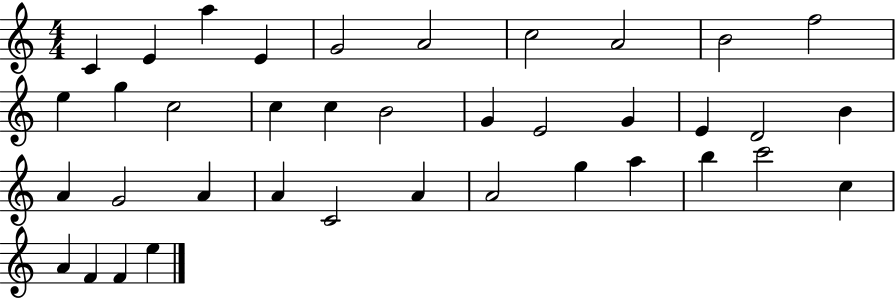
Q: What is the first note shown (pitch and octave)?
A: C4